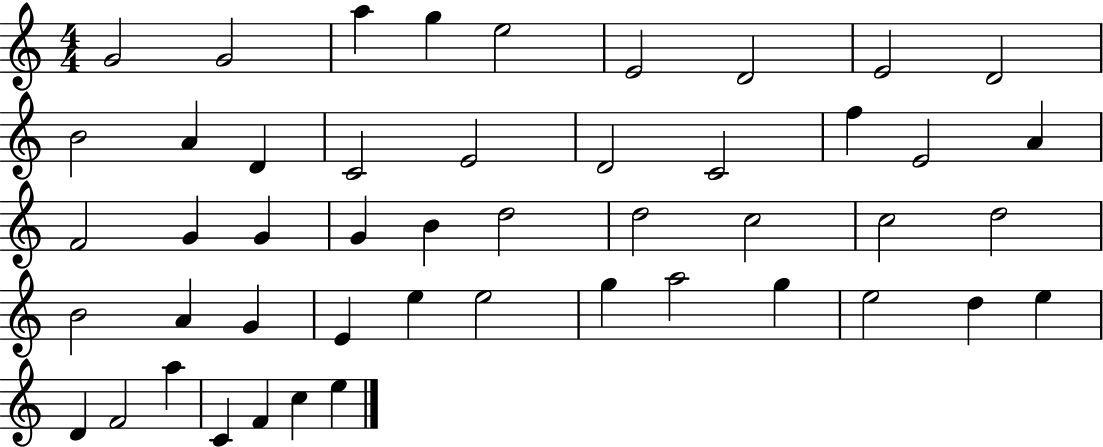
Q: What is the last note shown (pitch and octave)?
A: E5